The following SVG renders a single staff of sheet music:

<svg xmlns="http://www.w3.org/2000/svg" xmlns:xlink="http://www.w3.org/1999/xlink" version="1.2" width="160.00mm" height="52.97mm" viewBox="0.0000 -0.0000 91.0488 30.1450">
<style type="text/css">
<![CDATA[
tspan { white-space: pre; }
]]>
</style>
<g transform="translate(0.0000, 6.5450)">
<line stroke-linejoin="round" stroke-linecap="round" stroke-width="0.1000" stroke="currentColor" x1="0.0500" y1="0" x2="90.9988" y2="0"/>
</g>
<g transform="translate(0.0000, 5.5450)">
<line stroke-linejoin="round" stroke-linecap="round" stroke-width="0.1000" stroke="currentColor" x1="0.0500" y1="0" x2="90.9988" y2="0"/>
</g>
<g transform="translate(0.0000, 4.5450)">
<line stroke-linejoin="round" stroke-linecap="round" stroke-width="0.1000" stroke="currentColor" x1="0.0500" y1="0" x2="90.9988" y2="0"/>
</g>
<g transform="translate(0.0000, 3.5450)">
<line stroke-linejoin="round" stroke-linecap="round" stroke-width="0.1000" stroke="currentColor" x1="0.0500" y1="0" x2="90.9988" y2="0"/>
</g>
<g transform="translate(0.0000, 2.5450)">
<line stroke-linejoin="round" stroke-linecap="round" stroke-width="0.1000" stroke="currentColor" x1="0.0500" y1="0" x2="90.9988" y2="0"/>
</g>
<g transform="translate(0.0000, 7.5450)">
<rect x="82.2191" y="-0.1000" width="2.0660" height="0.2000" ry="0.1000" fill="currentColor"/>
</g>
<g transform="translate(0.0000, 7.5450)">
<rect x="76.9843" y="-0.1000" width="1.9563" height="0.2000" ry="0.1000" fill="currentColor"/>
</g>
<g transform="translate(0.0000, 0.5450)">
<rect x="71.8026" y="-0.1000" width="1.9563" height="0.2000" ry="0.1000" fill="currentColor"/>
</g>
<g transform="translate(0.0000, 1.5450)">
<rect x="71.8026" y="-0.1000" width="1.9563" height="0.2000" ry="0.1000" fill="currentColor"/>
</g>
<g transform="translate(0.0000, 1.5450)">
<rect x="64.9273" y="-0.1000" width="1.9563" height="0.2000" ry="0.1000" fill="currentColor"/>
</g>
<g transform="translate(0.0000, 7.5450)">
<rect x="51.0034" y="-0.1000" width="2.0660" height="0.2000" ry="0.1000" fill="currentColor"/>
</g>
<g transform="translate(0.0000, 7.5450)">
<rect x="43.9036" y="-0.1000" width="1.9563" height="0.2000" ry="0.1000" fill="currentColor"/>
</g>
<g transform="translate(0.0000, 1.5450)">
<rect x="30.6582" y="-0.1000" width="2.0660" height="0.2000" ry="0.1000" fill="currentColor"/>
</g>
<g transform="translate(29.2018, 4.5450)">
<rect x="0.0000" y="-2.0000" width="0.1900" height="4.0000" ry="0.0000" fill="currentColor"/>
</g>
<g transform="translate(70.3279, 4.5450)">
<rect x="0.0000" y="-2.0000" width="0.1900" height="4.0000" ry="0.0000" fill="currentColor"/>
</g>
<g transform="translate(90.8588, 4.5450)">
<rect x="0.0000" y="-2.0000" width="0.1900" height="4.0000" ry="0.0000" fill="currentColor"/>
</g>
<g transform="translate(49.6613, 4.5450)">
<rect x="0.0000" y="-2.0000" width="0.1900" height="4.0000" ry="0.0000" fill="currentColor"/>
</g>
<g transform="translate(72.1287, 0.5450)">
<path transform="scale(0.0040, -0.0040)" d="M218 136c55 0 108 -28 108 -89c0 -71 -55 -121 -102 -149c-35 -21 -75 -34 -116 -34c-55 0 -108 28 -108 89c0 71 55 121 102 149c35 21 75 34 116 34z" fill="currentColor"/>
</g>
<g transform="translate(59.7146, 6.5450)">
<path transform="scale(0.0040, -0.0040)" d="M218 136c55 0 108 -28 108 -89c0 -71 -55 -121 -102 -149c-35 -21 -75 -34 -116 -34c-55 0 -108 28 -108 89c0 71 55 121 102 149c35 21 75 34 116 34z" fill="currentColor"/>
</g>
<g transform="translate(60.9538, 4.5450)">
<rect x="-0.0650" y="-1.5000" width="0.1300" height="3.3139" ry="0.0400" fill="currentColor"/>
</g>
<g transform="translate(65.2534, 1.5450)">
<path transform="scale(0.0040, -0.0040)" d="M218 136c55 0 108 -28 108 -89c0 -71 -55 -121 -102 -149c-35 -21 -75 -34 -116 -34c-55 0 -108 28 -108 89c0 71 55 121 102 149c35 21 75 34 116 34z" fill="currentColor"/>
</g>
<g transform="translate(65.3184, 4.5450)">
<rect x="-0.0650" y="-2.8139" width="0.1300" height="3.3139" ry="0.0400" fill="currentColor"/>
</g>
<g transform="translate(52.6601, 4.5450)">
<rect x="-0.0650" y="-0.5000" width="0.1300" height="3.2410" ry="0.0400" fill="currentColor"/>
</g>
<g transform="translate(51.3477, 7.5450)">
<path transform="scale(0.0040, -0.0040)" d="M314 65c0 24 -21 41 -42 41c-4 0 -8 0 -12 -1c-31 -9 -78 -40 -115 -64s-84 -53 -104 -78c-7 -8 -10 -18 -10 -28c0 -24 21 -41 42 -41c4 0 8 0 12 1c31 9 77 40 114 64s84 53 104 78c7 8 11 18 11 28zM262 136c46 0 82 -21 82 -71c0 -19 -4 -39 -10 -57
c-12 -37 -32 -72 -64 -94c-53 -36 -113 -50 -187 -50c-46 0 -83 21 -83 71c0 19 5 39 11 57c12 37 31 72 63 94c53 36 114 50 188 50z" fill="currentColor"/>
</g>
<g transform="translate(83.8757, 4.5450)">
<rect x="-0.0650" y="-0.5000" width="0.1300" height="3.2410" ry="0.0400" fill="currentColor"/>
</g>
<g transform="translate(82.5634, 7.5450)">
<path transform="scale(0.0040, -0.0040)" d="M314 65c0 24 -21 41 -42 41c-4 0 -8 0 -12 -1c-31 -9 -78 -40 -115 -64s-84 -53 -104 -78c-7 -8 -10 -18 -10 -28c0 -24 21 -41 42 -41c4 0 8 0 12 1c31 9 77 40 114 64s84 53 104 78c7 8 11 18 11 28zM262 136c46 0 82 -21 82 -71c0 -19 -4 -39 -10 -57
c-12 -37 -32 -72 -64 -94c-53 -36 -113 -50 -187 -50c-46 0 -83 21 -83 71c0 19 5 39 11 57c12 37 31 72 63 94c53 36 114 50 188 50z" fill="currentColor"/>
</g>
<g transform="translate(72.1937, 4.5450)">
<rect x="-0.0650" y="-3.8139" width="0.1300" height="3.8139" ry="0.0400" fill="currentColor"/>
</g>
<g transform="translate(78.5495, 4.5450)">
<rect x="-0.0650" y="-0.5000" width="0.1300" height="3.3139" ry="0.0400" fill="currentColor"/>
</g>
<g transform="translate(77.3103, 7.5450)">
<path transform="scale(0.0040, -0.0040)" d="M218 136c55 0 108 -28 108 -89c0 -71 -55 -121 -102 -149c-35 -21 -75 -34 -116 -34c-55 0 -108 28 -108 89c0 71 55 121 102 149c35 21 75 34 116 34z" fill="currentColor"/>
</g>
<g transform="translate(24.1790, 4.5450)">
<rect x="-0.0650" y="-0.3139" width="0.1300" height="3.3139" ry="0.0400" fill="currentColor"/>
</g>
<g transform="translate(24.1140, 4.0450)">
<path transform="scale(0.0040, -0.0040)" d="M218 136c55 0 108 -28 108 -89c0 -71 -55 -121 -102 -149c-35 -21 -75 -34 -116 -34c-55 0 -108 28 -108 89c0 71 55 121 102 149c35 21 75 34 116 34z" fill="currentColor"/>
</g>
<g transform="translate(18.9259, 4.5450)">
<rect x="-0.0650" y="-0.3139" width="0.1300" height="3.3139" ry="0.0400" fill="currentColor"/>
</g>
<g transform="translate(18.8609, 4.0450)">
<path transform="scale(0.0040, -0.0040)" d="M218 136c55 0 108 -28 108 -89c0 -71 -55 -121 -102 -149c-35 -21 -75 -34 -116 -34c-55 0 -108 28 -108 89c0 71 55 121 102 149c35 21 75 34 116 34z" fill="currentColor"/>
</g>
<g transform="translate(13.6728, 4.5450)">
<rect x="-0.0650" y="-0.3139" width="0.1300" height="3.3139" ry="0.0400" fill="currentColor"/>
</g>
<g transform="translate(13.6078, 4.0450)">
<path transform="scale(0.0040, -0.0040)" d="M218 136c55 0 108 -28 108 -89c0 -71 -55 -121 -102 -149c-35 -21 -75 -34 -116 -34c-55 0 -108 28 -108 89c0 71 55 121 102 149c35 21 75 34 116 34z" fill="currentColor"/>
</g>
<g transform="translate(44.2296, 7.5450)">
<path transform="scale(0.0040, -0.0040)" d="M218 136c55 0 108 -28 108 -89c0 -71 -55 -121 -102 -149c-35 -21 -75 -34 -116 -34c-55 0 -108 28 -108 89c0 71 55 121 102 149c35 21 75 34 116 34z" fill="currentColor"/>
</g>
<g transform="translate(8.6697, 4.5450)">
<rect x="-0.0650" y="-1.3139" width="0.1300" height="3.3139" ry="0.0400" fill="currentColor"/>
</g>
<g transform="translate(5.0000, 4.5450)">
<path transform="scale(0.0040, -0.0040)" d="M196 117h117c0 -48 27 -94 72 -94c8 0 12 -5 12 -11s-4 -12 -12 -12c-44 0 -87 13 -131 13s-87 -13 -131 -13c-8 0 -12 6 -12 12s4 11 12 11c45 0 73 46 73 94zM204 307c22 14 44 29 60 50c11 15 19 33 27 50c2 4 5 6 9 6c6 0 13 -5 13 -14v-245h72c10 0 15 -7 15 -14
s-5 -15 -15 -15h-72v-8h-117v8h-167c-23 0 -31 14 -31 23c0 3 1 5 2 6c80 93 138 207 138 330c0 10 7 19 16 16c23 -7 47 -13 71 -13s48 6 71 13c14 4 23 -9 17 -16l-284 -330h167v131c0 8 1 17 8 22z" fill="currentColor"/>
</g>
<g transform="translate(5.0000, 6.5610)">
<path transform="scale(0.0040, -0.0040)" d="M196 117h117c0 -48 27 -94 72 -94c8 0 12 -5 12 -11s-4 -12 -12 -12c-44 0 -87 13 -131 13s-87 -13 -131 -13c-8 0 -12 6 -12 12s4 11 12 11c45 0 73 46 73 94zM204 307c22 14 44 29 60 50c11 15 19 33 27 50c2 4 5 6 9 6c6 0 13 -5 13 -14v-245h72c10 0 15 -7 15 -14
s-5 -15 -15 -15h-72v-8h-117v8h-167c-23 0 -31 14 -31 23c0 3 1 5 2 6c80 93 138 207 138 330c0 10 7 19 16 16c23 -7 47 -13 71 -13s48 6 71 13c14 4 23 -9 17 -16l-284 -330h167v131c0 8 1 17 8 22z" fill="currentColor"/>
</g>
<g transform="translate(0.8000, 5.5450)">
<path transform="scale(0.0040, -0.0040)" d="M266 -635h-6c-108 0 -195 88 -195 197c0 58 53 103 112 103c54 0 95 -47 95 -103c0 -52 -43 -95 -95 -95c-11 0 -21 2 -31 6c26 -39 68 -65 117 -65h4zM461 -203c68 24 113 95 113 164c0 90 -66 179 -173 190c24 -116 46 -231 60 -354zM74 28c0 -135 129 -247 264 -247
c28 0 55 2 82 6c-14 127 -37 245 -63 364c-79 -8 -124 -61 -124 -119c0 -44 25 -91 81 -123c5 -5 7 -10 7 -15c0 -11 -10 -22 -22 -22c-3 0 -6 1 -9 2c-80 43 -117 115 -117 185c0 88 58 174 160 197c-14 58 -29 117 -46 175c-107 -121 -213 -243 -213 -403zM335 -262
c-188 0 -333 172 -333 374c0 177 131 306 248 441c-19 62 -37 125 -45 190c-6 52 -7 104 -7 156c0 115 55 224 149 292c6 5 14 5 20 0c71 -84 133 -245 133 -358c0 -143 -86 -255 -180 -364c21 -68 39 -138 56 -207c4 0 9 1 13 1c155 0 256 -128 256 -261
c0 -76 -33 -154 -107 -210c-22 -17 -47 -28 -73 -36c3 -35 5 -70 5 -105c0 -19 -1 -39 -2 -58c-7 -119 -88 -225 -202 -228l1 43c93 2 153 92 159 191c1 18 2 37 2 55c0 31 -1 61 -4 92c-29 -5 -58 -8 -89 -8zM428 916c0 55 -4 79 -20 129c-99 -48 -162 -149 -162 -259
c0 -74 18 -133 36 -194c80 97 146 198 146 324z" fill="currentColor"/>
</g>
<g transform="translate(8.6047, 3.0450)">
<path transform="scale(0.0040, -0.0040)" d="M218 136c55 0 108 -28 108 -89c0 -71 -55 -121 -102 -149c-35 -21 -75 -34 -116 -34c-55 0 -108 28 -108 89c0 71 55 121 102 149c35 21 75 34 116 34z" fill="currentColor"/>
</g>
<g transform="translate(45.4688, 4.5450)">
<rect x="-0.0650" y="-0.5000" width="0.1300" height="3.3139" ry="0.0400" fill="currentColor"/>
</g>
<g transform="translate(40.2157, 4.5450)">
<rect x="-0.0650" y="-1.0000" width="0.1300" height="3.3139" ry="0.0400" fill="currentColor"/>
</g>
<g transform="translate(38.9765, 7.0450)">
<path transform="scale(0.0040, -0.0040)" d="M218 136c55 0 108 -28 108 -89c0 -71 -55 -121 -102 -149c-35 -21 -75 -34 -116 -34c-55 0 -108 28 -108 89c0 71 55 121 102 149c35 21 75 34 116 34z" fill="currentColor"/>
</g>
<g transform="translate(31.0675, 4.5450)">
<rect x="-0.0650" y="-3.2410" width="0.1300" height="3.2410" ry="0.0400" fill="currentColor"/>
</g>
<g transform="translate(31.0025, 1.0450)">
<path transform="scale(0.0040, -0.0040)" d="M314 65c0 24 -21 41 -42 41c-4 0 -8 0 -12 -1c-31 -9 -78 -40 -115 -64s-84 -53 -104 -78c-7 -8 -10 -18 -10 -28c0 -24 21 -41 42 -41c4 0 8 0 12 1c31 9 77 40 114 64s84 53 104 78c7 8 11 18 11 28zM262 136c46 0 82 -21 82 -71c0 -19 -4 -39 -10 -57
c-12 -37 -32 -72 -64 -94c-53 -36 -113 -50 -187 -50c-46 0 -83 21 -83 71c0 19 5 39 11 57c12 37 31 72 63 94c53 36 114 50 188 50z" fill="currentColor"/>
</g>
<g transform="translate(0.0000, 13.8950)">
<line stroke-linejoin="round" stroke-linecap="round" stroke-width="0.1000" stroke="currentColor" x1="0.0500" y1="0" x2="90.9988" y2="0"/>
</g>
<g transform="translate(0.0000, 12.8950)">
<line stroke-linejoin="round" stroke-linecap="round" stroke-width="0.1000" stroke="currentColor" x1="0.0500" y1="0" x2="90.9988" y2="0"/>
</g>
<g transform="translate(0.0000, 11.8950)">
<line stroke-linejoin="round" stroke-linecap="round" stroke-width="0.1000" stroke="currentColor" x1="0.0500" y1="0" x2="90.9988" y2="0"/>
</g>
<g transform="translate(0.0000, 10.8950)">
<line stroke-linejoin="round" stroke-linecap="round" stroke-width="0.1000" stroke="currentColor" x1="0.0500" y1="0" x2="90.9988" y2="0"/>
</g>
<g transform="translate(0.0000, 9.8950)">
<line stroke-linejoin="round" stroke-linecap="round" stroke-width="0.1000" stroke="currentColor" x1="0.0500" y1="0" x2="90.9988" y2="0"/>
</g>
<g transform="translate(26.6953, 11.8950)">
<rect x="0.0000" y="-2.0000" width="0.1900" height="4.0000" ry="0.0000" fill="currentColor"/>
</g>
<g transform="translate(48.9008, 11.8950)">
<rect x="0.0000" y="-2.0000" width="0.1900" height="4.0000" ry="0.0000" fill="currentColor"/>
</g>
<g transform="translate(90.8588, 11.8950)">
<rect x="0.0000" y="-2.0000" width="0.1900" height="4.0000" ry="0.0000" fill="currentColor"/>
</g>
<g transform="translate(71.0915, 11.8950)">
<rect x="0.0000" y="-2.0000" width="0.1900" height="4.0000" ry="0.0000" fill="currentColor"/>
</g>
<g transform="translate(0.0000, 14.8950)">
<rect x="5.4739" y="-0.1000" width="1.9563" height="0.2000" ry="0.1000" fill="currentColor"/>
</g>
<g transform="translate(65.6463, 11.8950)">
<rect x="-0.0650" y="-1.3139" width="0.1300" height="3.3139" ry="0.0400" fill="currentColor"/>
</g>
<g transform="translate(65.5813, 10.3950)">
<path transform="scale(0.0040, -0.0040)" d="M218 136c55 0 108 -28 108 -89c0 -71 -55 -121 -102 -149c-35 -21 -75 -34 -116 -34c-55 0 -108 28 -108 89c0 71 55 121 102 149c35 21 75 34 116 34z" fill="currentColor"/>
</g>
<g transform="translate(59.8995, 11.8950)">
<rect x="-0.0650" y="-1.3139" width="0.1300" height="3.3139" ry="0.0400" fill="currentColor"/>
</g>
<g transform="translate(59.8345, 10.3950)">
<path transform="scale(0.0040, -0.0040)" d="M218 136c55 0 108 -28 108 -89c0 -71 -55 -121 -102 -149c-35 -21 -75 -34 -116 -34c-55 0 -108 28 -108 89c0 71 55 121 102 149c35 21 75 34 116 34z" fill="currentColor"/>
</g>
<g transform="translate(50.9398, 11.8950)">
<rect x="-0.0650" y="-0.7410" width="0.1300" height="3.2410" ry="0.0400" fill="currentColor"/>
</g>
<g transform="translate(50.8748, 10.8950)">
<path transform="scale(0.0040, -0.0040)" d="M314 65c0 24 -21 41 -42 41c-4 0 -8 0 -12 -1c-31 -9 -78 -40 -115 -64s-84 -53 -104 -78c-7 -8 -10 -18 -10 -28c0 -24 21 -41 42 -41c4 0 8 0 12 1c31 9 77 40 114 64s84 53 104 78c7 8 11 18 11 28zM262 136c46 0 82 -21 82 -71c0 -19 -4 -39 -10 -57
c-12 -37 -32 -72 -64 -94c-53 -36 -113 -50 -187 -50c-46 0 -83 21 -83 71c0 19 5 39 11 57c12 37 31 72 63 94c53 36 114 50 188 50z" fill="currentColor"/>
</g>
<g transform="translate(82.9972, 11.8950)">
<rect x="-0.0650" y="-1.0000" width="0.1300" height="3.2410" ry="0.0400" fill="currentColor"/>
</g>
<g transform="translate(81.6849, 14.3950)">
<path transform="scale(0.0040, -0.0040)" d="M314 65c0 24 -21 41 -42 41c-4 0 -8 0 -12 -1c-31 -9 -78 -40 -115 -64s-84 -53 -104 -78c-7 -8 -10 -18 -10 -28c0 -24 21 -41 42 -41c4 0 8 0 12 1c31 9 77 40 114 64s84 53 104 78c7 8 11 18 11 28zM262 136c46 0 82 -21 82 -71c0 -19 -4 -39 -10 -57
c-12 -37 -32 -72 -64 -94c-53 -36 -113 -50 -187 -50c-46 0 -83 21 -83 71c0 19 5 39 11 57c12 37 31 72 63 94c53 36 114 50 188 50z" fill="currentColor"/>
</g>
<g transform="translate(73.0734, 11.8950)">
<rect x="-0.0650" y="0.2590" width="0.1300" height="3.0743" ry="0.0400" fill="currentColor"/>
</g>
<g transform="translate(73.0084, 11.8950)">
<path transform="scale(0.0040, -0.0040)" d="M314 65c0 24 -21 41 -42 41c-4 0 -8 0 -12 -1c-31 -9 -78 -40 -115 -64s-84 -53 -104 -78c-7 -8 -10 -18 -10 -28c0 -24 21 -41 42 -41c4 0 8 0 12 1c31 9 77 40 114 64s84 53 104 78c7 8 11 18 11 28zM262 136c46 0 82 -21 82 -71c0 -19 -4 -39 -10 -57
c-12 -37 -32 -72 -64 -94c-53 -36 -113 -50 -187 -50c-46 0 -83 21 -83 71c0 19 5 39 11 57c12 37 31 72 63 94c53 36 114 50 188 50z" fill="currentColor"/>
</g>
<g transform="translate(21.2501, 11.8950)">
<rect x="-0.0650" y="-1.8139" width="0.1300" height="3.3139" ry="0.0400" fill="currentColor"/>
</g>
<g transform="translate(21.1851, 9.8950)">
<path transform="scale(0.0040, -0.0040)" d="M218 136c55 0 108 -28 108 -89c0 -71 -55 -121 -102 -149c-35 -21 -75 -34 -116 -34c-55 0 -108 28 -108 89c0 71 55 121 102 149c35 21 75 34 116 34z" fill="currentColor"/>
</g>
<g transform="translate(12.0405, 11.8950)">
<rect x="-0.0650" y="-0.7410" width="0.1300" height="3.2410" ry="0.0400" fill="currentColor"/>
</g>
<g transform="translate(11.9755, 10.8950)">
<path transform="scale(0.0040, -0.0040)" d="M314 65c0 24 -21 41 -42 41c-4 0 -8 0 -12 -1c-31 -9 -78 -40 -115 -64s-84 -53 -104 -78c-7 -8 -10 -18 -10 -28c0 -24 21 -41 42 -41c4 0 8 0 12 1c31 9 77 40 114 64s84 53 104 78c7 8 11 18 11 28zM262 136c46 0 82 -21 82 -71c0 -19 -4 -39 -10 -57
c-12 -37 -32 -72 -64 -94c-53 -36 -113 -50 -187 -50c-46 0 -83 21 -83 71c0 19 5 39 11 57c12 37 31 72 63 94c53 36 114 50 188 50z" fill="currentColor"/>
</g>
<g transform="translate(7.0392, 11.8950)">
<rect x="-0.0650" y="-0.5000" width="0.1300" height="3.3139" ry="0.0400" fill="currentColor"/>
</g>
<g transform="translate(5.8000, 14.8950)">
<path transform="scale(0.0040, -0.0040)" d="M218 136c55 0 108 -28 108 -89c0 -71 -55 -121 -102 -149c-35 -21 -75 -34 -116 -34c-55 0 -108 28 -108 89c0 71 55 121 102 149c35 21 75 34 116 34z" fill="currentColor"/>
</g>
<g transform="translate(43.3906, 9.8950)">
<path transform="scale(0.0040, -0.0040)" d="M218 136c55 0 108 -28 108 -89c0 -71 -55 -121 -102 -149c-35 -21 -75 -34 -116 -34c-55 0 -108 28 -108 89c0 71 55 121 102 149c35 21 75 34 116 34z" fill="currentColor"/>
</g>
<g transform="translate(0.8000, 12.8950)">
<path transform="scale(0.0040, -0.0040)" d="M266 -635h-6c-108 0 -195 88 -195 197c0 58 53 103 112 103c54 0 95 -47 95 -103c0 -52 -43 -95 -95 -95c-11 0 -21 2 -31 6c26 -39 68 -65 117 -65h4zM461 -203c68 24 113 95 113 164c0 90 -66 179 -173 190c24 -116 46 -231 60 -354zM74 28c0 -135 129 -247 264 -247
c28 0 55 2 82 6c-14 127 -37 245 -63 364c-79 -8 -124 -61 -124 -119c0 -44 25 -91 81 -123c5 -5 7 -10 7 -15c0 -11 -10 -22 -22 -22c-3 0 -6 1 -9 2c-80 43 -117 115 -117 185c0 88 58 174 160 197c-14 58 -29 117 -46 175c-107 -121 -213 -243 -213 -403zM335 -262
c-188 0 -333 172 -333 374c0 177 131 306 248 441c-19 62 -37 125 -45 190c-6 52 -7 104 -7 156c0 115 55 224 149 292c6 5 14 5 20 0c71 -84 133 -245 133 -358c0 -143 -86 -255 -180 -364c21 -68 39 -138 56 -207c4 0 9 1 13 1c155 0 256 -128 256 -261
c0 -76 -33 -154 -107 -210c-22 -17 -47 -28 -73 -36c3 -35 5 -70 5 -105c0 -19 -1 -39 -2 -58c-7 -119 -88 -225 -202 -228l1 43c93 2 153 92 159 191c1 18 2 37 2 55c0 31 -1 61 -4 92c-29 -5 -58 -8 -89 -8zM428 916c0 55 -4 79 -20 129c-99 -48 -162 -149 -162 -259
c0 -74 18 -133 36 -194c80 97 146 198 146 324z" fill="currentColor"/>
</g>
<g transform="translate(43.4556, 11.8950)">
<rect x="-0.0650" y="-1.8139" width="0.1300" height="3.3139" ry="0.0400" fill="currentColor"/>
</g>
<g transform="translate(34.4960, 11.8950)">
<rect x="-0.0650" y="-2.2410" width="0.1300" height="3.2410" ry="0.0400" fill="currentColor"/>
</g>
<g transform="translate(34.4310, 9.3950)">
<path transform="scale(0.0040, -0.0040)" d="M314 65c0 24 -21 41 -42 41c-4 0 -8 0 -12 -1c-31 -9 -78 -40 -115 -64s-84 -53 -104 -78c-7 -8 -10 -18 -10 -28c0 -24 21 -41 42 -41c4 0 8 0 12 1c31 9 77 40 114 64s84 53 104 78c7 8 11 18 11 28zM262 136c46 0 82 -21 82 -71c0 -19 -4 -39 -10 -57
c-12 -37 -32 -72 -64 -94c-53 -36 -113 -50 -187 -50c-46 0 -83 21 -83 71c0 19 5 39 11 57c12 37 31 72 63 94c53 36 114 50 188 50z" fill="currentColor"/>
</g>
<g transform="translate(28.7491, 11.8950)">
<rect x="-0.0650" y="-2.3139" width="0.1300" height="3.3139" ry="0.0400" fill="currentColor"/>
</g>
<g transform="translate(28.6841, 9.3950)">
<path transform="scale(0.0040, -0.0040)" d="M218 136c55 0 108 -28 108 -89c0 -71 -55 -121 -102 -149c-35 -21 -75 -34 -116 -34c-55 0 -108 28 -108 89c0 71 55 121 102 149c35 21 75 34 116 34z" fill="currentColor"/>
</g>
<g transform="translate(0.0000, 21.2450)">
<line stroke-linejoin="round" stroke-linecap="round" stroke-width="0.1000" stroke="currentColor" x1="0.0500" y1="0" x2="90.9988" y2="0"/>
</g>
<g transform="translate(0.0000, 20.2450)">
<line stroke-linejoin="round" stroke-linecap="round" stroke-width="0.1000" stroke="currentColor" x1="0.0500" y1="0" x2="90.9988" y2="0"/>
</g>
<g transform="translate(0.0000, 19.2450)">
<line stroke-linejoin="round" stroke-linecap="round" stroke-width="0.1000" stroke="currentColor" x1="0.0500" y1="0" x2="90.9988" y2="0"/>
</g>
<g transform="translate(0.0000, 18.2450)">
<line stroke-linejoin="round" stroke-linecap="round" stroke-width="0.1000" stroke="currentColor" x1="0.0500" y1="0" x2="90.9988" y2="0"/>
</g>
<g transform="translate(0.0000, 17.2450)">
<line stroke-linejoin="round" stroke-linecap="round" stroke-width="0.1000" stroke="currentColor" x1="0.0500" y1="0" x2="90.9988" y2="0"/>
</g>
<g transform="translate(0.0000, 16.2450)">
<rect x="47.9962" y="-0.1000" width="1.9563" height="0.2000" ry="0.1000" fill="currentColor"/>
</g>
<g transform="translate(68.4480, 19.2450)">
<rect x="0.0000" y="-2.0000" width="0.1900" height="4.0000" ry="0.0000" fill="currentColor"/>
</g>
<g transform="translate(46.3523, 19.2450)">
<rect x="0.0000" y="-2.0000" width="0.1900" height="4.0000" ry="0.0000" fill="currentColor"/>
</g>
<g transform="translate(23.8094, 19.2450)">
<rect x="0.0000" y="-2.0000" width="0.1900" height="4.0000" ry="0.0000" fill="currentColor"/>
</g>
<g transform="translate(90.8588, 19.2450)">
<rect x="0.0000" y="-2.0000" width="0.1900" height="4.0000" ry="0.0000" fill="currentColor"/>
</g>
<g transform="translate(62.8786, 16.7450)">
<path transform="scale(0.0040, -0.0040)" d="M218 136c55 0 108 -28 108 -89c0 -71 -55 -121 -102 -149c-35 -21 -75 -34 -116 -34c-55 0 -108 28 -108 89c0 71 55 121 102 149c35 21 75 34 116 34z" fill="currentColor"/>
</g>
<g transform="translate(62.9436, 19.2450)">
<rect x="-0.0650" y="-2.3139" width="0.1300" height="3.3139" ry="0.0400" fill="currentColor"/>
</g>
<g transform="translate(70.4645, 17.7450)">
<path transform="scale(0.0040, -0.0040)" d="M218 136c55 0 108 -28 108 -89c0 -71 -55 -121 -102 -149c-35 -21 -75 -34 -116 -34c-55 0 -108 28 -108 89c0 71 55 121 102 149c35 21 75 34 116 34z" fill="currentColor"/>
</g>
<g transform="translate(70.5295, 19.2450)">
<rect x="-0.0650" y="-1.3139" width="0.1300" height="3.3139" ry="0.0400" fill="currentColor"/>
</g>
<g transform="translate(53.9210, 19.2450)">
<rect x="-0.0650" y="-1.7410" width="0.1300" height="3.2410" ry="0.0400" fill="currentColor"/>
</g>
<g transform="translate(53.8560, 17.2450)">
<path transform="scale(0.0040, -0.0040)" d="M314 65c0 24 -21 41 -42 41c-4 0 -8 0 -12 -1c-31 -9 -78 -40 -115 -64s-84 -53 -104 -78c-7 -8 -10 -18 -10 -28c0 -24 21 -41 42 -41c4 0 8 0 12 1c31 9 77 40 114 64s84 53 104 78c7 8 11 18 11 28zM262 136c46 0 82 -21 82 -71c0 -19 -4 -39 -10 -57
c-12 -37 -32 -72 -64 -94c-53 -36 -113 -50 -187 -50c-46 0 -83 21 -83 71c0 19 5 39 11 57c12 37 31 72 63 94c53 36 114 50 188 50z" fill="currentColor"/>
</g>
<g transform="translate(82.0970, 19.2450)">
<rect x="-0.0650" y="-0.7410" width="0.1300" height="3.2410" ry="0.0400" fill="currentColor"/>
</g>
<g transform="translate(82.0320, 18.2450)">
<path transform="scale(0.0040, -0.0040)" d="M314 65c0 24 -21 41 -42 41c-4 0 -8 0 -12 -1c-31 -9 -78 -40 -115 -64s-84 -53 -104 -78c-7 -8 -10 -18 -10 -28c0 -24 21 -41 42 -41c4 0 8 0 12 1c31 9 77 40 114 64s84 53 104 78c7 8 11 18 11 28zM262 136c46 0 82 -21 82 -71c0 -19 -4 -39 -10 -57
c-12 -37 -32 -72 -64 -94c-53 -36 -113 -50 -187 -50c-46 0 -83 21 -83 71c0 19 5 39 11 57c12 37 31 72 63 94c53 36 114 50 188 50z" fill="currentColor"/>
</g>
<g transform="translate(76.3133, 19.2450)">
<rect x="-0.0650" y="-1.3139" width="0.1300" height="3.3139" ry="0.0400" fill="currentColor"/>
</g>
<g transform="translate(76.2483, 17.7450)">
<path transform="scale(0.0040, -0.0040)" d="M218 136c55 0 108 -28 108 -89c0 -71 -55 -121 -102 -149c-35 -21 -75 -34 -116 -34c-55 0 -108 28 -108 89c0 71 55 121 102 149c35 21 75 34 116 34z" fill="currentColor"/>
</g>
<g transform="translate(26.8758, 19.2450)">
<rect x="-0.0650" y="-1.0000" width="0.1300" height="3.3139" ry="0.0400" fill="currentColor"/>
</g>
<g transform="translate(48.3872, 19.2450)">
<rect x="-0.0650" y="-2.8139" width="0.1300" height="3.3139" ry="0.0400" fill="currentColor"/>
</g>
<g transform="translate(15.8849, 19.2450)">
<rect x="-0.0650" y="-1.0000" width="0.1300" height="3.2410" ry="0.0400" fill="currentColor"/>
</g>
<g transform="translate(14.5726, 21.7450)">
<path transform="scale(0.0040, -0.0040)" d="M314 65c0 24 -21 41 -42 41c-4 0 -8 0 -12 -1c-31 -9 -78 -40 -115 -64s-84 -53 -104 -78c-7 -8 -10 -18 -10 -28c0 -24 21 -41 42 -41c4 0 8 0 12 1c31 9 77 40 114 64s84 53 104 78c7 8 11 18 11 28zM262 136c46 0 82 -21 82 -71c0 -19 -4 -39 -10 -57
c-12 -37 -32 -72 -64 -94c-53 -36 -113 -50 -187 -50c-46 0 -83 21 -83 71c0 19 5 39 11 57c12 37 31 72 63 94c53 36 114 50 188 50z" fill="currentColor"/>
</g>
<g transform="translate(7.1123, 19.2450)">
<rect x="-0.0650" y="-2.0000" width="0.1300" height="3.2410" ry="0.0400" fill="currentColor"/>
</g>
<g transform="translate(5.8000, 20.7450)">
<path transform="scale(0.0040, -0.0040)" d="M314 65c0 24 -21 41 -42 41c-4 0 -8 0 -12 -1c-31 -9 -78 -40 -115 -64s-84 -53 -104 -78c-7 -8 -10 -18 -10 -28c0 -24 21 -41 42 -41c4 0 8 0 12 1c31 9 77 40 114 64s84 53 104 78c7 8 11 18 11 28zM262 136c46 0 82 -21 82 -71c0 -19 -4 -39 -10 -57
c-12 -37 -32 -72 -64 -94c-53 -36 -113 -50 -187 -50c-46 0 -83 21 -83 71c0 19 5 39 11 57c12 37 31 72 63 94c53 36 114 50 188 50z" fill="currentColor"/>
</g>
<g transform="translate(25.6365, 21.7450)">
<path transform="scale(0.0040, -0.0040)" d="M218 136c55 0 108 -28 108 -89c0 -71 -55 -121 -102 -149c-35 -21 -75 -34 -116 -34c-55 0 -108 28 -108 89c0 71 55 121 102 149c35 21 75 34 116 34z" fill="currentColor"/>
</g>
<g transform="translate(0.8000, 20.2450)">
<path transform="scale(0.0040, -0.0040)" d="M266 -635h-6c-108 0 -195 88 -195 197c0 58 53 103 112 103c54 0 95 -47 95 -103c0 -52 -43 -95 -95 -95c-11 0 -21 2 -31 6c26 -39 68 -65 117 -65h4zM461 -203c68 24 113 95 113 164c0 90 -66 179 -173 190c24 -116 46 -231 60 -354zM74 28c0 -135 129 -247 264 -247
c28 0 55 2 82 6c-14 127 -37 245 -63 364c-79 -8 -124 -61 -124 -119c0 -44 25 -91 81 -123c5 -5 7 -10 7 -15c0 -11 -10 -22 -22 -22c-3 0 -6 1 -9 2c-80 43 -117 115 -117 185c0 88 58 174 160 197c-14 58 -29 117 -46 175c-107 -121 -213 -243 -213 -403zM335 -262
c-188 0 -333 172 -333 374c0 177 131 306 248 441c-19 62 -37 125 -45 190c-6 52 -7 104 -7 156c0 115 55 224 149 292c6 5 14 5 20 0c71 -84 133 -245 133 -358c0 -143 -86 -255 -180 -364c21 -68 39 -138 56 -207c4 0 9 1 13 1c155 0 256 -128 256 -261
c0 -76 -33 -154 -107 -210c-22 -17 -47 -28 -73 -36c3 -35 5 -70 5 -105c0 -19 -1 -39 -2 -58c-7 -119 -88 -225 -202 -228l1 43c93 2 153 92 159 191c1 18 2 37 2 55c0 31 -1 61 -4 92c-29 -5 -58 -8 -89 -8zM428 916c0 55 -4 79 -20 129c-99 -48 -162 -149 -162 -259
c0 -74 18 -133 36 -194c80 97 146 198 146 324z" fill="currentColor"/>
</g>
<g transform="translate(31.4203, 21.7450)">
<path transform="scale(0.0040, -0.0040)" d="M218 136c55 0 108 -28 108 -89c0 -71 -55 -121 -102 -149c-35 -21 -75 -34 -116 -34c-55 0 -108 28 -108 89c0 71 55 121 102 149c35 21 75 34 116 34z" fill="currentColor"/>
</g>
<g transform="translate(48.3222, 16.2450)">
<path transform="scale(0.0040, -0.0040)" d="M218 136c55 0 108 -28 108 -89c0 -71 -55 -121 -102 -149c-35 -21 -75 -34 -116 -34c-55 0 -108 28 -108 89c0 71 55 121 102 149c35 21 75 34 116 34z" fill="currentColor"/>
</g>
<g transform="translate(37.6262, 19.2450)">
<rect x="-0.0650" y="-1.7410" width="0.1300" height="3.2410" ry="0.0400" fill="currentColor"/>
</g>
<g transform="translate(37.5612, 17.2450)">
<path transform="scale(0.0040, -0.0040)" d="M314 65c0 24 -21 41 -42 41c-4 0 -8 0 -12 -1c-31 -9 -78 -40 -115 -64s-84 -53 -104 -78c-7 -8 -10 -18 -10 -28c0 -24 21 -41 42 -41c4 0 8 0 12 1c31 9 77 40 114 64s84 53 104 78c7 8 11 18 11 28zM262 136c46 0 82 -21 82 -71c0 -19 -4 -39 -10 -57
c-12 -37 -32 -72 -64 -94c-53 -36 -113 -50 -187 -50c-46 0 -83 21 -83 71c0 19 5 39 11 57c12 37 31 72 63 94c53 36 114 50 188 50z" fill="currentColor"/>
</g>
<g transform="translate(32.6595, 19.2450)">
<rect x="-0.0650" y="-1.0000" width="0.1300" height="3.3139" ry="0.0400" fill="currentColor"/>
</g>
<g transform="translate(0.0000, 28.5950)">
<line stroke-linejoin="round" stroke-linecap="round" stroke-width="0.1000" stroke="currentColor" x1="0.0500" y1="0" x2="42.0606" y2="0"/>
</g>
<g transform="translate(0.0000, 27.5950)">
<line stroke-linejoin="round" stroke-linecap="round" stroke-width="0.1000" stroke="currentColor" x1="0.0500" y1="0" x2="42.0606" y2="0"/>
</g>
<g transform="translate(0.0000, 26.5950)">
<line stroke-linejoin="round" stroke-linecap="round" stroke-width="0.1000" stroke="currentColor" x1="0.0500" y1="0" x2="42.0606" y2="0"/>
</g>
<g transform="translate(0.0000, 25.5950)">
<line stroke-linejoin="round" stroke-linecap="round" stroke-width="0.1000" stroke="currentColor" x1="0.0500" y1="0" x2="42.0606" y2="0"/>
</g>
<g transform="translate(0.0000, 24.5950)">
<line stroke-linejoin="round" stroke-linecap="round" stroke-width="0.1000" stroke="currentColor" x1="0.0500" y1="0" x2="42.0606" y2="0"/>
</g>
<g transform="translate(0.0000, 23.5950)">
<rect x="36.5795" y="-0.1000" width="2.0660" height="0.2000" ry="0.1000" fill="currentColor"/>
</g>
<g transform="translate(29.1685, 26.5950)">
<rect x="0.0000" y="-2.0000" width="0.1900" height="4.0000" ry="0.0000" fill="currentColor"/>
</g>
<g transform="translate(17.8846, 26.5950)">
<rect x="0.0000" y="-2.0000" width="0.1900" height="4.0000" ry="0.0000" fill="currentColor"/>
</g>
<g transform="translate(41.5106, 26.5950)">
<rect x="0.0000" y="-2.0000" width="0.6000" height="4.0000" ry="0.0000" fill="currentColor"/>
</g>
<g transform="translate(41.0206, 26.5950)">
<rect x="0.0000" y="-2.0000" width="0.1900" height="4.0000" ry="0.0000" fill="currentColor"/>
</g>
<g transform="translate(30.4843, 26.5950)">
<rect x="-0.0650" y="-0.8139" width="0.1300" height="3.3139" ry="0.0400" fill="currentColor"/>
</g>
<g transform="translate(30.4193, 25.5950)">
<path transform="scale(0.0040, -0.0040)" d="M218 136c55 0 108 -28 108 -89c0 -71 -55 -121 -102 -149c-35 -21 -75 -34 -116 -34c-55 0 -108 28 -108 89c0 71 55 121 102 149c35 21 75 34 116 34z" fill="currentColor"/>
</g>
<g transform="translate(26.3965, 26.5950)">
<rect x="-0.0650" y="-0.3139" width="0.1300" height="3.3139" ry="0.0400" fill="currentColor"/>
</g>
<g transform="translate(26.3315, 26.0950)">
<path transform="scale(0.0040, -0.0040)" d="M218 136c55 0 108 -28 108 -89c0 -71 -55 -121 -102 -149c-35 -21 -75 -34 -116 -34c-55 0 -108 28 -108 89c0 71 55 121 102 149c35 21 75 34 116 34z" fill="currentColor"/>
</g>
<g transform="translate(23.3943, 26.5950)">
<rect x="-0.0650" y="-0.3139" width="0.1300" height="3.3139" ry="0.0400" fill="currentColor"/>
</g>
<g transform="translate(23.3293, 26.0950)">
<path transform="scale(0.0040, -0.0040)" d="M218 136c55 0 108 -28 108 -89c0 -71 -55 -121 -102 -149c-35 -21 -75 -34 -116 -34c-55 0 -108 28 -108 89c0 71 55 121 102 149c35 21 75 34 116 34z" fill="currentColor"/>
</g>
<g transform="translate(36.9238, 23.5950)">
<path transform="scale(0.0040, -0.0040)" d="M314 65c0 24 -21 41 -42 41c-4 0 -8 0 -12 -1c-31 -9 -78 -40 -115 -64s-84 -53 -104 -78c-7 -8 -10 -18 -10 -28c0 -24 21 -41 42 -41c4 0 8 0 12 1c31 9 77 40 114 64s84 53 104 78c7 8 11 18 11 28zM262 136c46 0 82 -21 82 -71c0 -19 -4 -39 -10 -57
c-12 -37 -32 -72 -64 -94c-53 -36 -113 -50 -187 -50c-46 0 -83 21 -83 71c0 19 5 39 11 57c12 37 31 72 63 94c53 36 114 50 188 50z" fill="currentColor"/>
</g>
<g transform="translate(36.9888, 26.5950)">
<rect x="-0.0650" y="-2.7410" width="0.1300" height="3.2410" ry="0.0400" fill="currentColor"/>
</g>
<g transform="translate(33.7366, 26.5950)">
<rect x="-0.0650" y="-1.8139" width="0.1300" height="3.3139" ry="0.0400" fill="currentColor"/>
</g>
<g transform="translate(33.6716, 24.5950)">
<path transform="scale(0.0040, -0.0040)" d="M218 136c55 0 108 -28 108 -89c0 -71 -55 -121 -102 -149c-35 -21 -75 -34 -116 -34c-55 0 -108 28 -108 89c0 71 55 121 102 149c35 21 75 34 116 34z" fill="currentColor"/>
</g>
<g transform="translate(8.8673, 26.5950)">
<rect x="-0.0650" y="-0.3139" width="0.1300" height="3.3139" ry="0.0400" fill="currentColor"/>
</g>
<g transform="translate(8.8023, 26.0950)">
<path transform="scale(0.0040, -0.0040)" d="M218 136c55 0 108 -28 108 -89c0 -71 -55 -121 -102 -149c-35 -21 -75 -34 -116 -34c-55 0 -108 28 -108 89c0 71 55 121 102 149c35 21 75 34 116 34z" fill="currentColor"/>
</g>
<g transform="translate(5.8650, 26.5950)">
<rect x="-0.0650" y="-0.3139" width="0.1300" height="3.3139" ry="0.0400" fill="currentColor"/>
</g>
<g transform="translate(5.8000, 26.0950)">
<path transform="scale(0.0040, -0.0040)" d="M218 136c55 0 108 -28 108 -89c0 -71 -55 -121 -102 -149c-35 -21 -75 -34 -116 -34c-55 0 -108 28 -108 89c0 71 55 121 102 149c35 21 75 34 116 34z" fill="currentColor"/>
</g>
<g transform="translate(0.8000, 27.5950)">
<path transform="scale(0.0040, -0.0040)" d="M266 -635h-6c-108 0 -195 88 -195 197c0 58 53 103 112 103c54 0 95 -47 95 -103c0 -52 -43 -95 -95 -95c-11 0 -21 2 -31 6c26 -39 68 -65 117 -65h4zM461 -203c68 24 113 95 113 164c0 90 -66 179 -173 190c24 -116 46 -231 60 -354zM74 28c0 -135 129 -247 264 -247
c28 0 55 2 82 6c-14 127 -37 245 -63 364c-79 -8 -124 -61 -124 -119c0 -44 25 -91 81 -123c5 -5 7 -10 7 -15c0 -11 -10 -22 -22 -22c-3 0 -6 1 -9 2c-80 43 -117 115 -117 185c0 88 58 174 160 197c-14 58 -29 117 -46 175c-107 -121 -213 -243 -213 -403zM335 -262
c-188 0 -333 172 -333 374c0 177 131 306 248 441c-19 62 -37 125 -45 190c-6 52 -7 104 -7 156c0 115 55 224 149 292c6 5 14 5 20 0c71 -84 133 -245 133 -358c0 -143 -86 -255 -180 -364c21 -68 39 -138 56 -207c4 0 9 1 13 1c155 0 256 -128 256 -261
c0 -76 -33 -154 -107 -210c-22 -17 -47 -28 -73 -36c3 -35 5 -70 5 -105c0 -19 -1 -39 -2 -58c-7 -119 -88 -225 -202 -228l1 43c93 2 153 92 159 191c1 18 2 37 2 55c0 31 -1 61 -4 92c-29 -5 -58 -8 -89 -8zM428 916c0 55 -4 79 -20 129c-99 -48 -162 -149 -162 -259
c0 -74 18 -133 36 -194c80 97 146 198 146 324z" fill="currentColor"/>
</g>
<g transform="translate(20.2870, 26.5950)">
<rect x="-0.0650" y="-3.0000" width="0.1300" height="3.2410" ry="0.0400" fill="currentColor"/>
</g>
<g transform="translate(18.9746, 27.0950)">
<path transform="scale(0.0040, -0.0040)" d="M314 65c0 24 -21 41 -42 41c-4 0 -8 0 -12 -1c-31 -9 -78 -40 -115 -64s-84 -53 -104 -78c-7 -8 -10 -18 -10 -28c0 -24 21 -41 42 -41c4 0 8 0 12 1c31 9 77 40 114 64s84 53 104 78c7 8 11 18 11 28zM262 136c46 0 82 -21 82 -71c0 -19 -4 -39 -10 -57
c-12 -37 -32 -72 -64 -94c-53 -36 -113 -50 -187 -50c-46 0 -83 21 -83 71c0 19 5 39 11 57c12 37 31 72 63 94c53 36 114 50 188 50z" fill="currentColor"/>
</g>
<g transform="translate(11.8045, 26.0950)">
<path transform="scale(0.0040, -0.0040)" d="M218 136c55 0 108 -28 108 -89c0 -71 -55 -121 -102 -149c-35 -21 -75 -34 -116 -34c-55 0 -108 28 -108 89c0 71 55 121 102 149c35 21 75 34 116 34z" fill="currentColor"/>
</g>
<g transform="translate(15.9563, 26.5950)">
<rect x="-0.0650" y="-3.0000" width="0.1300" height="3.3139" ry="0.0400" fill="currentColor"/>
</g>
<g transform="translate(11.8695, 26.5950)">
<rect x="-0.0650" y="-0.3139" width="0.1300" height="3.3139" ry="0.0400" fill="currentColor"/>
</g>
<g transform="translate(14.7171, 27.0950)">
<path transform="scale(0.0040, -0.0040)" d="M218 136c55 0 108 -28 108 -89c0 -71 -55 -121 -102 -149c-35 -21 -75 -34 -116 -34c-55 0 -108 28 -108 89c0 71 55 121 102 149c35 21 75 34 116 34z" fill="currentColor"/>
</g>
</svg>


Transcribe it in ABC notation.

X:1
T:
M:4/4
L:1/8
K:C
e2 c2 c2 c2 | b4 D2 C2 | C4 E2 a2 | c'2 C2 C4 |
C2 d4 f2 | g2 g4 f2 | d4 e2 e2 | B4 D4 |
F4 D4 | D2 D2 f4 | a2 f4 g2 | e2 e2 d4 |
c2 c2 c2 A2 | A4 c2 c2 | d2 f2 a4 |]